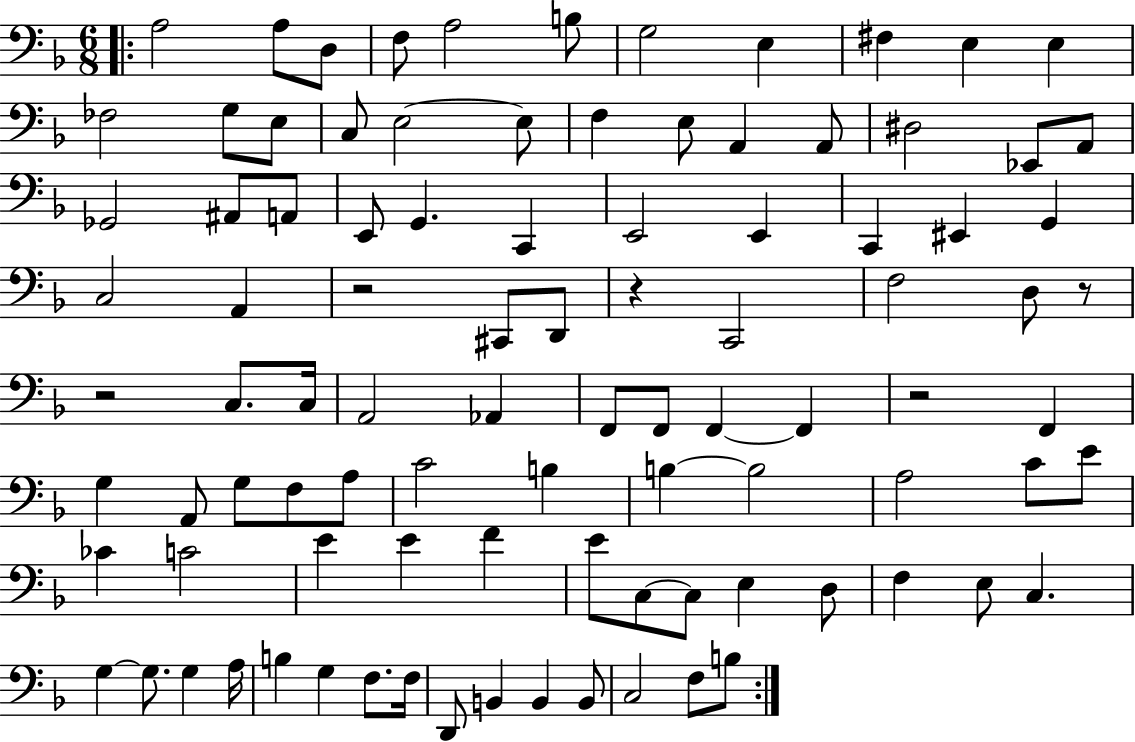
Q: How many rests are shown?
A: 5